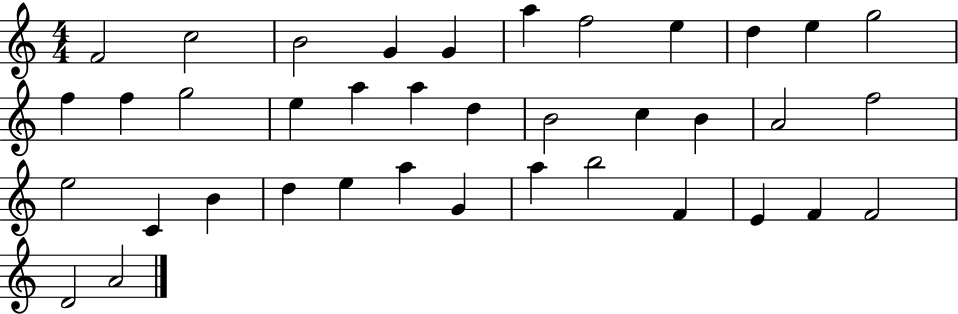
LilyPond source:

{
  \clef treble
  \numericTimeSignature
  \time 4/4
  \key c \major
  f'2 c''2 | b'2 g'4 g'4 | a''4 f''2 e''4 | d''4 e''4 g''2 | \break f''4 f''4 g''2 | e''4 a''4 a''4 d''4 | b'2 c''4 b'4 | a'2 f''2 | \break e''2 c'4 b'4 | d''4 e''4 a''4 g'4 | a''4 b''2 f'4 | e'4 f'4 f'2 | \break d'2 a'2 | \bar "|."
}